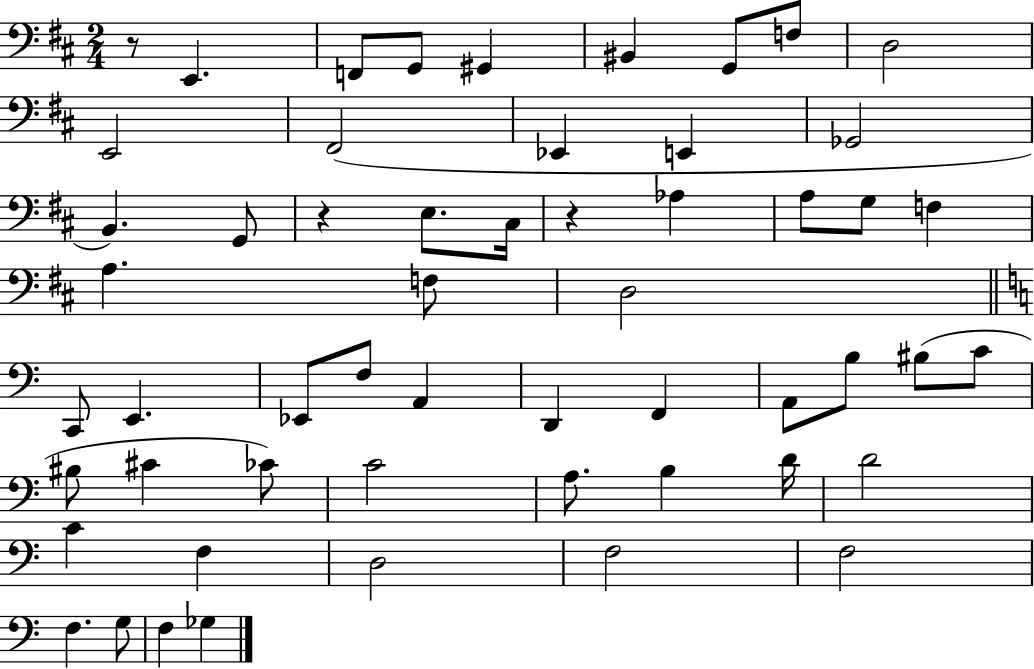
X:1
T:
M:2/4
L:1/8
K:D clef=bass
z E,,3 | =F,, G,, ^G,,2 | ^B,,2 G,, =F, | D,4 |
E,,4 | (F,,4 | _E,,2 =E,,2 | _G,,4 |
B,,3) G,, | z2 E,3/2 C,/2 | z2 _A,2 | A, G, =F,2 |
A,3 =F, | D,4 ||
K:Am clef=bass
C,, E,,3 | _E,, F, A,,2 | D,,2 F,,2 | A,, B, (^B, C |
^B, ^C2 _C) | C4 | A,3/2 B,2 D/2 | D4 |
C2 F,2 | D,4 | F,4 | F,4 |
F,3 G, | F,2 _G,2 |]